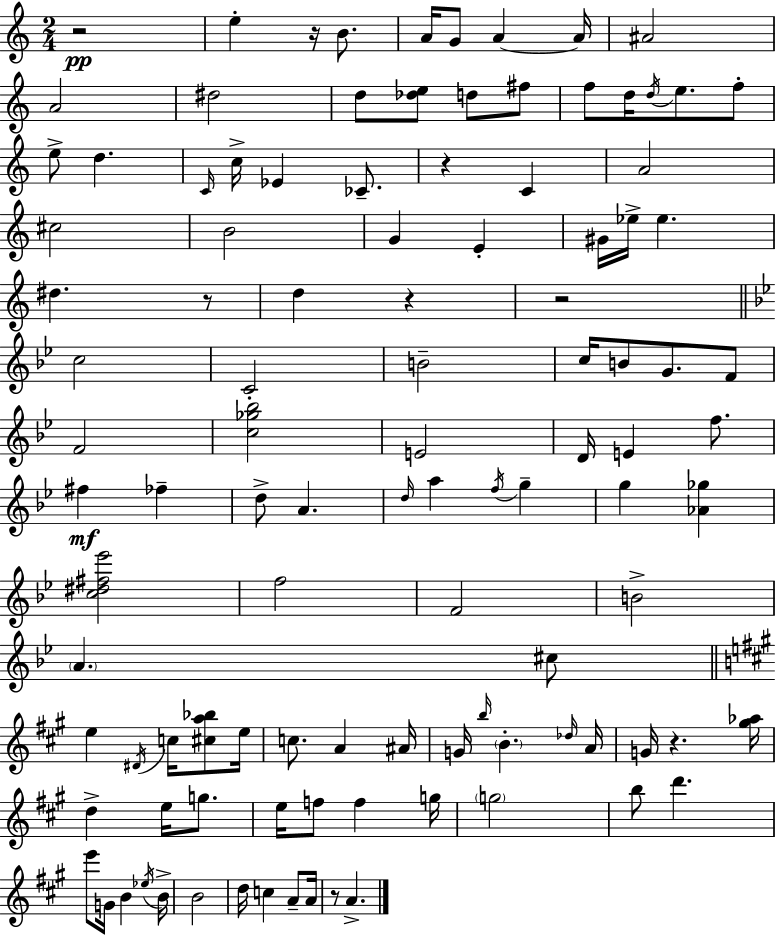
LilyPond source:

{
  \clef treble
  \numericTimeSignature
  \time 2/4
  \key c \major
  r2\pp | e''4-. r16 b'8. | a'16 g'8 a'4~ a'16 | ais'2 | \break a'2 | dis''2 | d''8 <des'' e''>8 d''8 fis''8 | f''8 d''16 \acciaccatura { d''16 } e''8. f''8-. | \break e''8-> d''4. | \grace { c'16 } c''16-> ees'4 ces'8.-- | r4 c'4 | a'2 | \break cis''2 | b'2 | g'4 e'4-. | gis'16 ees''16-> ees''4. | \break dis''4. r8 | d''4 r4 | r2 | \bar "||" \break \key bes \major c''2 | c'2-. | b'2-- | c''16 b'8 g'8. f'8 | \break f'2 | <c'' ges'' bes''>2 | e'2 | d'16 e'4 f''8. | \break fis''4\mf fes''4-- | d''8-> a'4. | \grace { d''16 } a''4 \acciaccatura { f''16 } g''4-- | g''4 <aes' ges''>4 | \break <c'' dis'' fis'' ees'''>2 | f''2 | f'2 | b'2-> | \break \parenthesize a'4. cis''8 | \bar "||" \break \key a \major e''4 \acciaccatura { dis'16 } c''16 <cis'' a'' bes''>8 e''16 | c''8. a'4 ais'16 | g'16 \grace { b''16 } \parenthesize b'4.-. \grace { des''16 } a'16 | g'16 r4. <gis'' aes''>16 | \break d''4-> e''16 g''8. | e''16 f''8 f''4 g''16 | \parenthesize g''2 | b''8 d'''4. | \break e'''8 g'16 b'4 \acciaccatura { ees''16 } b'16-> | b'2 | d''16 c''4 a'8-- a'16 | r8 a'4.-> | \break \bar "|."
}